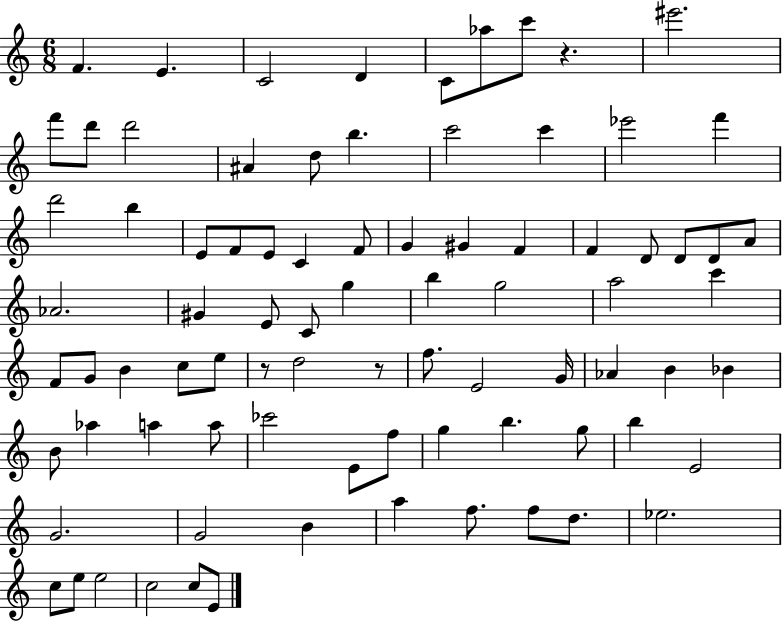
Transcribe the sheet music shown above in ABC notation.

X:1
T:
M:6/8
L:1/8
K:C
F3 E3 | C4 D2 | C _a c' z3 | ^e'6 |
f' d' d'4 | ^A2 d b3 | c'4 c'2 | _e'4 f'2 |
d'4 b2 | E F E C2 F | G2 ^G2 F2 | F2 D D D A |
_A6 | ^G2 E C =g2 | b2 g4 | a4 c'2 |
F G B2 c e | z d4 z | f3/2 E4 G/2 | _A2 B2 _B2 |
B _a2 =a2 =a | _c'4 E f | g2 b3 g | b2 E4 |
G6 | G4 B2 | a2 f3/2 f d3/2 | _e6 |
c e e4 | c4 c E |]